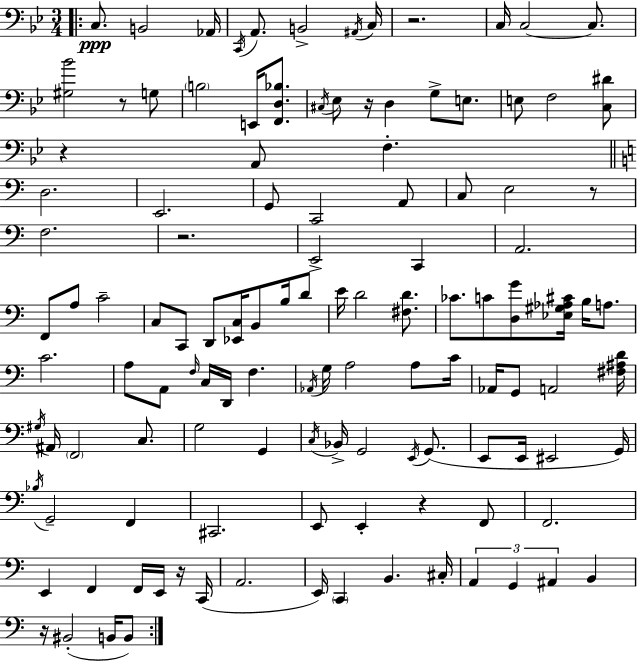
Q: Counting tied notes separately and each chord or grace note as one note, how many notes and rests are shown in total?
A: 121